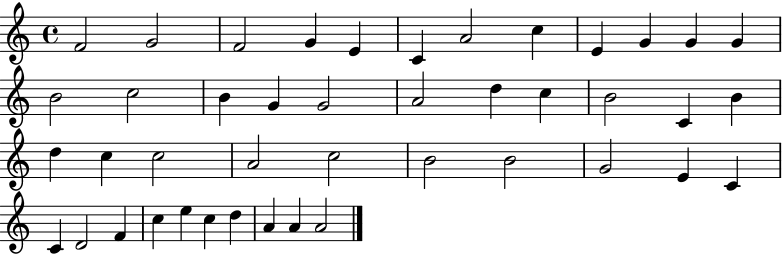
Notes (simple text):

F4/h G4/h F4/h G4/q E4/q C4/q A4/h C5/q E4/q G4/q G4/q G4/q B4/h C5/h B4/q G4/q G4/h A4/h D5/q C5/q B4/h C4/q B4/q D5/q C5/q C5/h A4/h C5/h B4/h B4/h G4/h E4/q C4/q C4/q D4/h F4/q C5/q E5/q C5/q D5/q A4/q A4/q A4/h